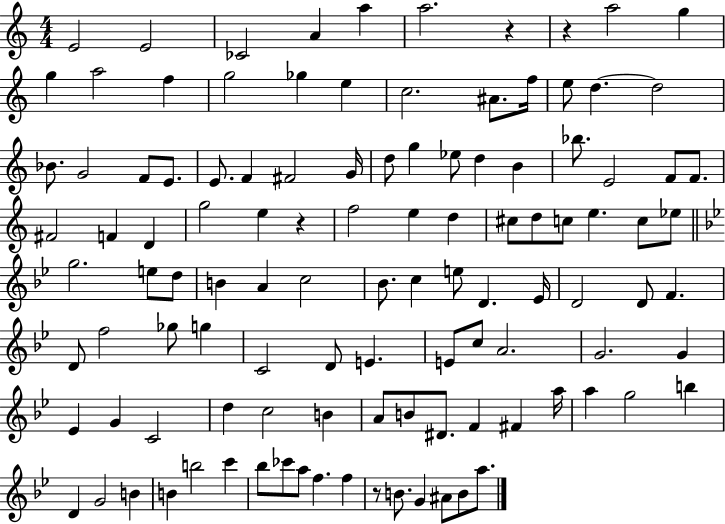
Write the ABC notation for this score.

X:1
T:
M:4/4
L:1/8
K:C
E4 E4 | _C4 A2 a2 | a6 z2 | z2 a4 g2 |
g2 a4 f2 | g4 _g2 e2 | c6 ^A3/2 f/2 | e d3- d4 |
_B3/2 G4 F E3/2 | E3/2 F2 ^F4 G/2 | d g2 _e d2 B2 | _b3/2 E4 F F3/2 |
^F4 =F2 D2 | g4 e2 z2 | f4 e2 d2 | ^c d =c e3 =c _e ||
K:Bb
g6 =e d | =B2 A2 c4 | B3/2 c2 =e D3 _E/2 | D4 D F3 |
D f4 _g =g2 | C4 D =E3 | =E c A6 | G6 G2 |
E2 G2 C4 | d2 c4 =B2 | A =B ^D3/2 F2 ^F2 a/2 | a2 g4 =b2 |
D2 G4 =B2 | =B2 =b4 c'2 | b _c' a f3 f2 | z =B3/2 G2 ^A =B =a3/2 |]